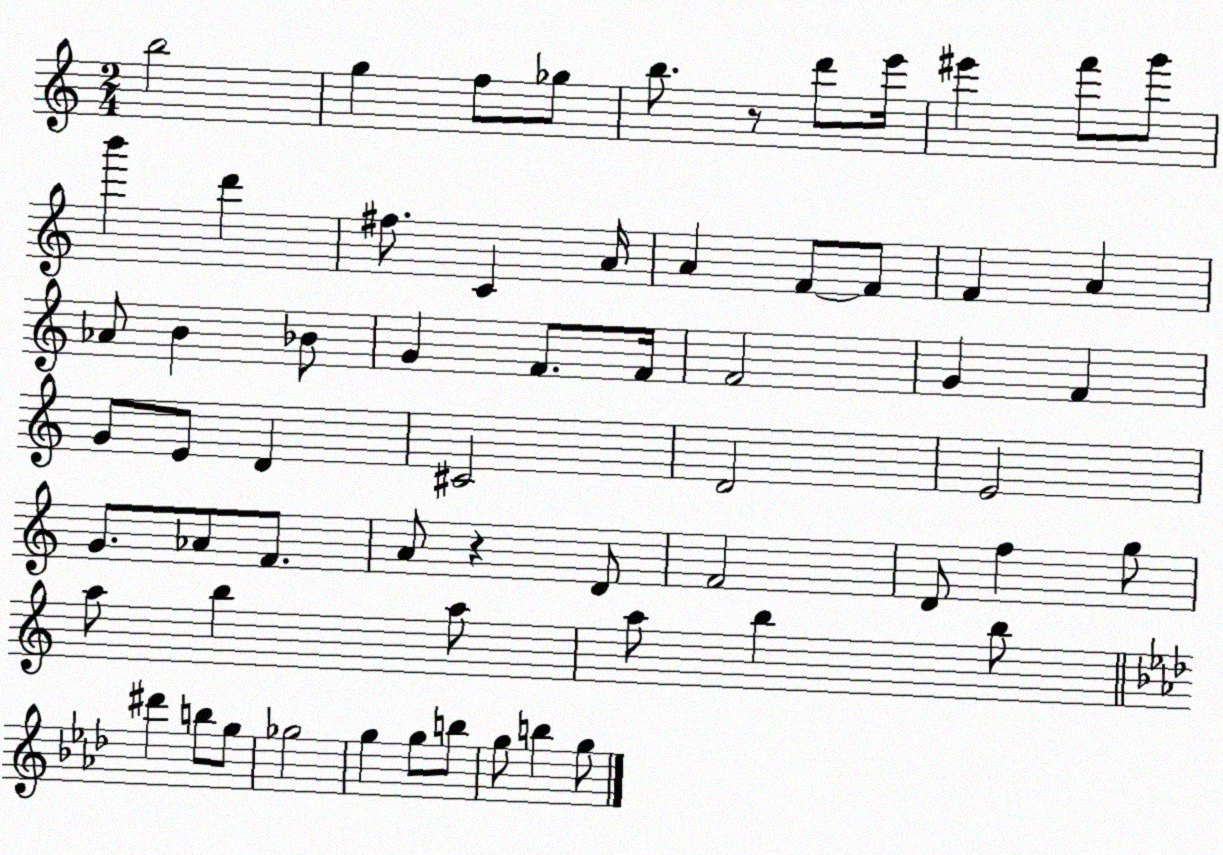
X:1
T:
M:2/4
L:1/8
K:C
b4 | g2 f _g | b3/2 z d' e'/2 | ^e'2 f' g' |
b'2 d'2 | ^f3/2 C2 A/2 | A2 F- F | F2 A2 |
_A B2 _B | G2 F3/2 F/2 | F4 | G2 F2 |
G E D2 | ^C4 | D4 | E4 |
G3/2 _A F3/2 | A z2 D | F4 | D f2 g |
a b2 a | a b2 b ||
K:Ab
^d'2 =b g | _g4 | g2 g =b | g =b2 g |]